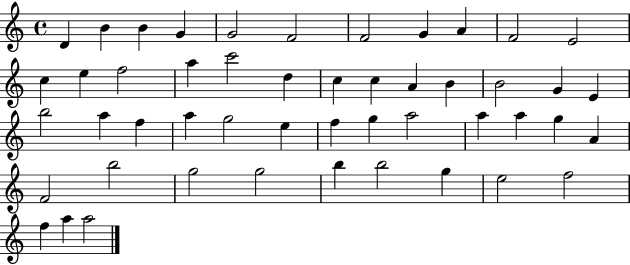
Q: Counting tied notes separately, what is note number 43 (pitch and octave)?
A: B5